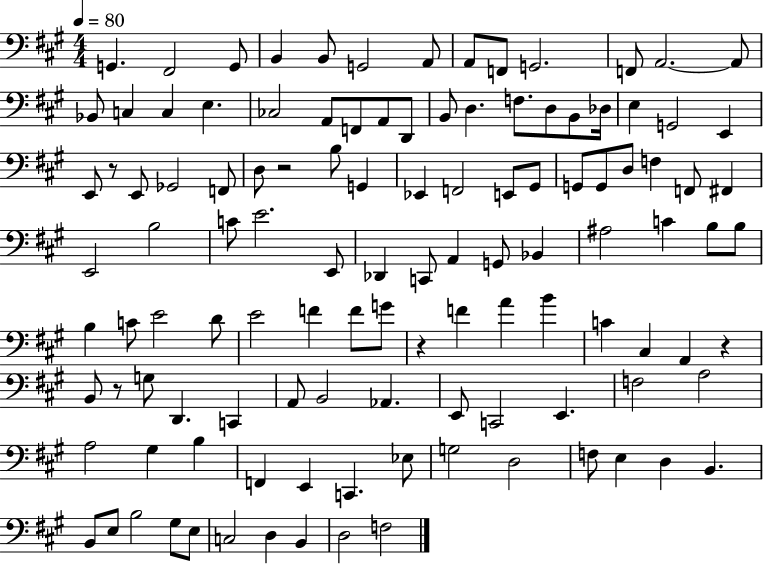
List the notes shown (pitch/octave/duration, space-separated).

G2/q. F#2/h G2/e B2/q B2/e G2/h A2/e A2/e F2/e G2/h. F2/e A2/h. A2/e Bb2/e C3/q C3/q E3/q. Cb3/h A2/e F2/e A2/e D2/e B2/e D3/q. F3/e. D3/e B2/e Db3/s E3/q G2/h E2/q E2/e R/e E2/e Gb2/h F2/e D3/e R/h B3/e G2/q Eb2/q F2/h E2/e G#2/e G2/e G2/e D3/e F3/q F2/e F#2/q E2/h B3/h C4/e E4/h. E2/e Db2/q C2/e A2/q G2/e Bb2/q A#3/h C4/q B3/e B3/e B3/q C4/e E4/h D4/e E4/h F4/q F4/e G4/e R/q F4/q A4/q B4/q C4/q C#3/q A2/q R/q B2/e R/e G3/e D2/q. C2/q A2/e B2/h Ab2/q. E2/e C2/h E2/q. F3/h A3/h A3/h G#3/q B3/q F2/q E2/q C2/q. Eb3/e G3/h D3/h F3/e E3/q D3/q B2/q. B2/e E3/e B3/h G#3/e E3/e C3/h D3/q B2/q D3/h F3/h